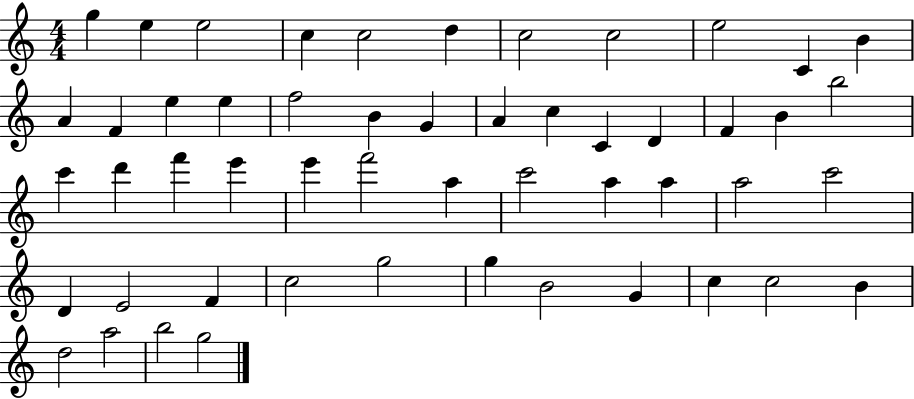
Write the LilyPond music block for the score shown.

{
  \clef treble
  \numericTimeSignature
  \time 4/4
  \key c \major
  g''4 e''4 e''2 | c''4 c''2 d''4 | c''2 c''2 | e''2 c'4 b'4 | \break a'4 f'4 e''4 e''4 | f''2 b'4 g'4 | a'4 c''4 c'4 d'4 | f'4 b'4 b''2 | \break c'''4 d'''4 f'''4 e'''4 | e'''4 f'''2 a''4 | c'''2 a''4 a''4 | a''2 c'''2 | \break d'4 e'2 f'4 | c''2 g''2 | g''4 b'2 g'4 | c''4 c''2 b'4 | \break d''2 a''2 | b''2 g''2 | \bar "|."
}